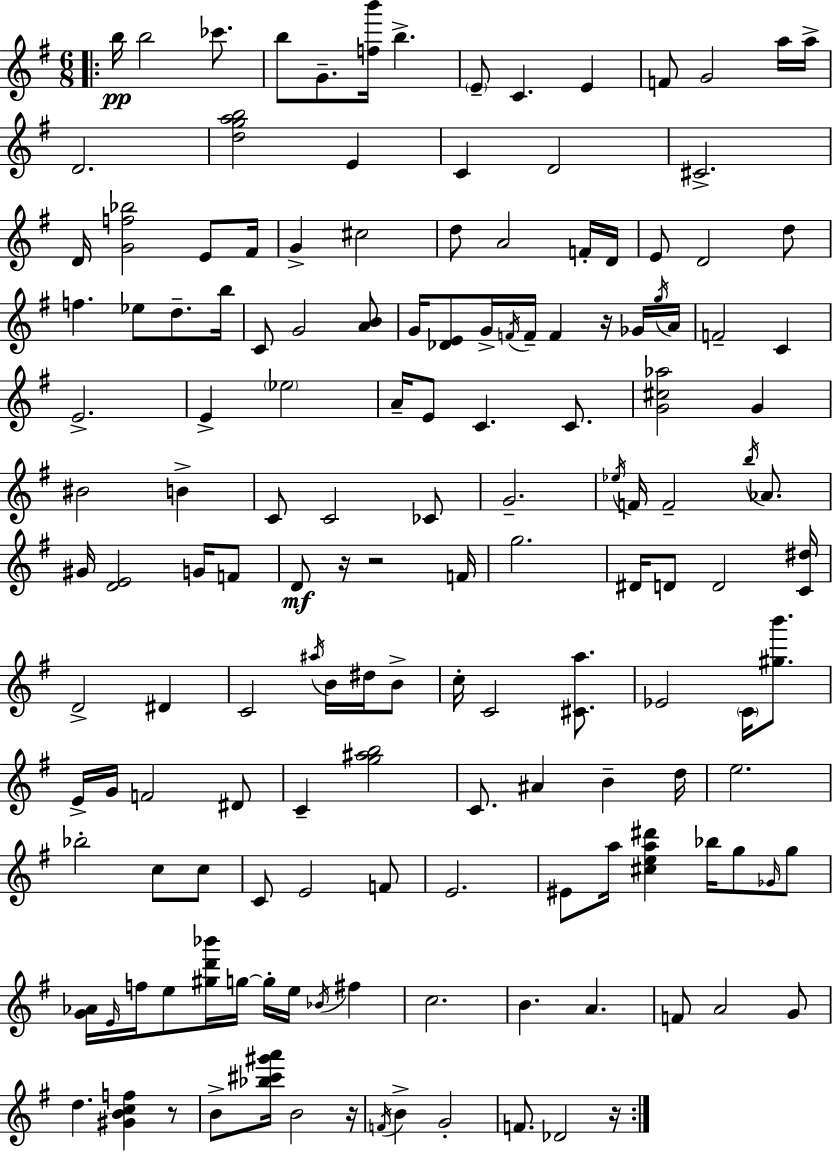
X:1
T:
M:6/8
L:1/8
K:Em
|: !pp!b/2 b4 _c'3/2 | b !tenuto!G3/2 [=fb']/2 !accent!b3 | !tenuto!E C3 E2 | =F G4 a/2 !accent!a/2 |
D6 | [dgab]4 E2 | C2 D4 | !accent!^C6 |
D/2 [G=f_b]4 E ^F/2 | !accent!G2 ^c4 | d A4 .=F/2 D/2 | E D4 d |
=f3 _e !tenuto!d3/2 b/2 | C G4 [AB] | G/2 [_DE] !accent!G/2 {/=F/2} !tenuto!=F/2 =F2 z/2 _G/2 {/=g/2} A/2 | !tenuto!=F4 C2 |
!accent!E6 | !accent!E2 _e4 | !tenuto!A/2 E C3 C3/2 | [G^c_a]4 G2 |
^B4 !accent!=B2 | C C4 _C | !tenuto!G6 | {/_e/2} =F/2 !tenuto!=F4 {/b/2} _A3/2 |
^G/2 [DE]4 =G/2 =F | !mf!D z/2 z4 =F/2 | g6 | ^D/2 =D =D4 [C^d]/2 |
!accent!D4 ^D2 | C4 {/^a/2} B/2 ^d/2 !accent!B | .c/2 C4 [^Ca]3/2 | _E4 C/2 [^gb']3/2 |
!accent!E/2 G/2 =F4 ^D | !tenuto!C2 [g^ab]4 | C3/2 ^A2 !tenuto!B2 d/2 | e6 |
._b4 c c | C E4 =F | E6 | ^E a/2 [^c=ea^d']2 _b/2 g {_G/2} =g |
[G_A]/2 {E/2} =f/2 e [^gd'_b']/2 =g/2- .=g/2 e/2 {/_B/2} ^f2 | c6 | B3 A3 | =F A4 G |
d3 [^GBc=f]2 z | !accent!B [_b^c'^g'a']/2 =B4 z/2 | {/=F/2} !accent!B2 .G4 | =F3/2 _D4 z/2 :|